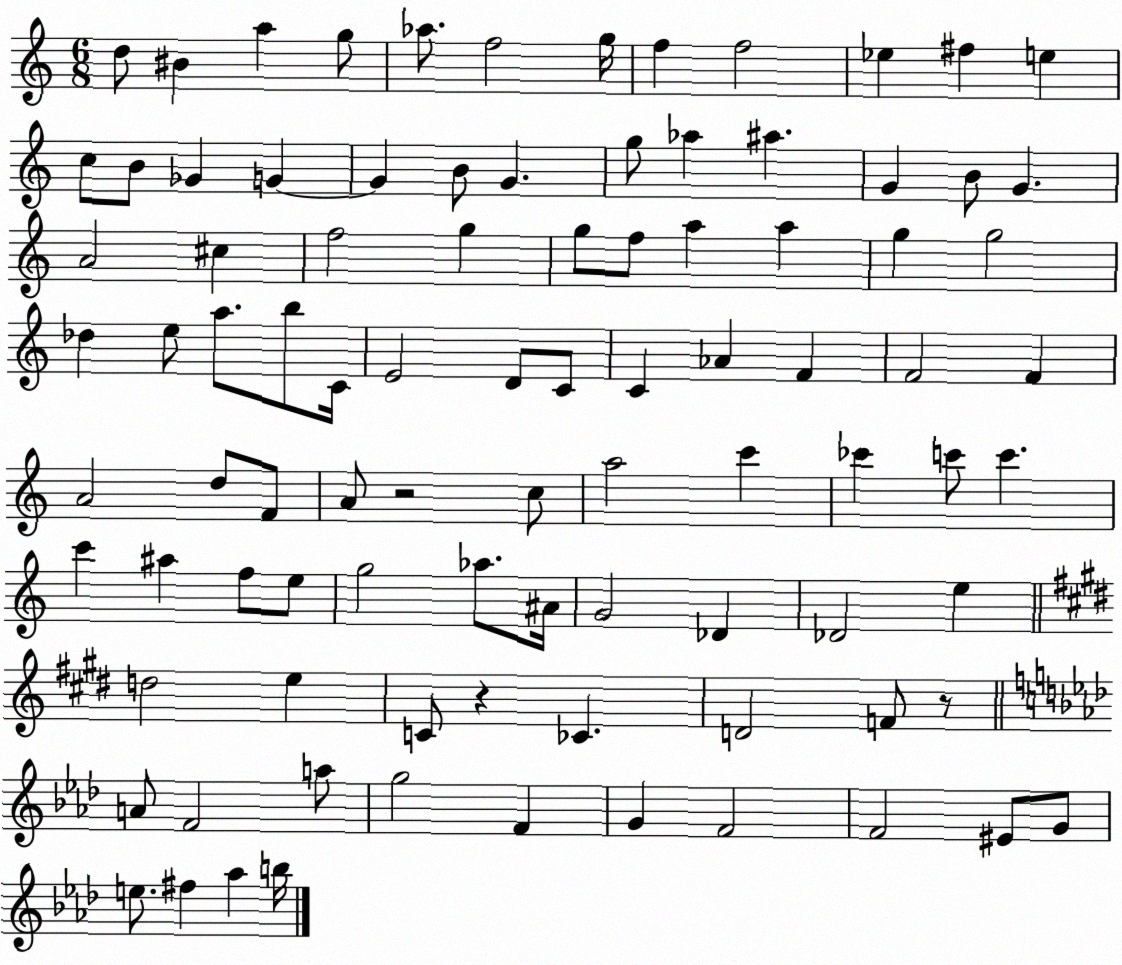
X:1
T:
M:6/8
L:1/8
K:C
d ^B2 a2 g | _a3/2 f4 g/2 | f2 f4 | _e2 ^f2 =e2 |
c B _G2 =G2- | G2 B G3 | g _a2 ^a3 | G2 B G3 |
A4 ^c2 | f4 g2 | g f a2 a2 | g2 g4 |
_d2 e a3/2 b C/2 | E4 D C | C2 _A2 F2 | F4 F2 |
A4 d F | A z4 c | a4 c'2 | _c'2 =c' =c'3 |
c'2 ^a2 f e | g4 _a3/2 ^A/2 | G4 _D2 | _D4 e2 ||
K:E
=d4 e2 | =C z2 _C3 | =D4 =F z ||
K:Ab
=A F4 =a | g4 F2 | G2 F4 | F4 ^E G |
=e3/2 ^f2 a2 =b/2 |]